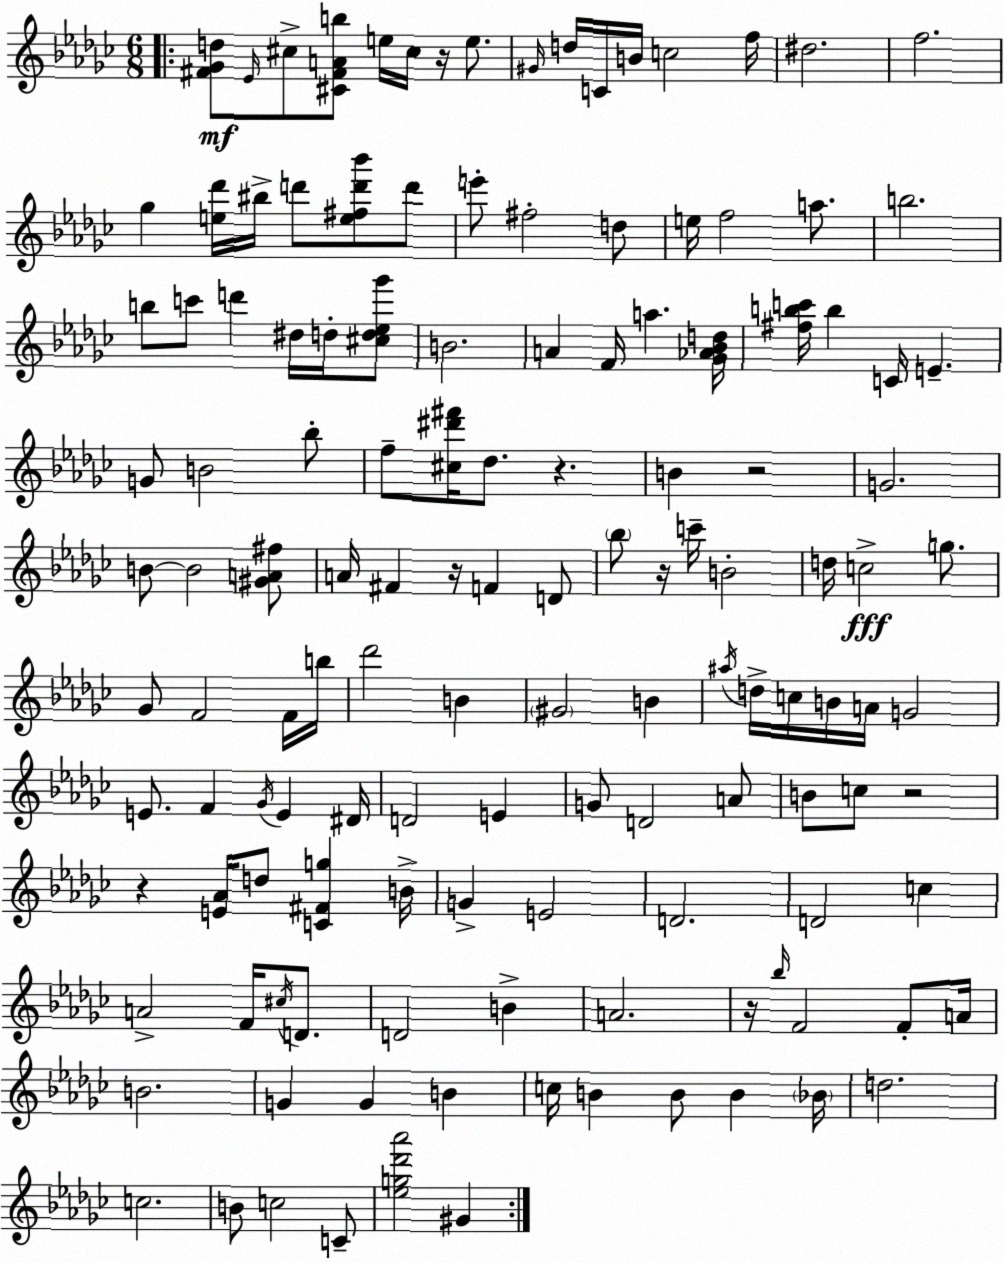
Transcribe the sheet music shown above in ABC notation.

X:1
T:
M:6/8
L:1/8
K:Ebm
|: !mf![^FG=d] {E/2} !accent!^c [^C^F=A=b] =e/2 ^c/2 z/2 =e3/2 | {^G/2} =d/2 =C/2 =B/2 =c4 f/2 | ^d6 | f6 |
g2 [=ed']/2 !accent!^b/2 =d' [=e^f=d'_b'] =d' | .=e' .^f4 =d | =e/2 f4 =a3/2 | =b6 |
=b =c' =d'2 ^d/2 .=d/2 [^c=deg'] | =B6 | =A2 F/2 =a3 [G_AB=d]/2 | [^f=b=c']/2 =b2 =C/2 !tenuto!=E3 |
=G =B4 ._b | !tenuto!f [^c^d'^f']/2 _d3/2 z3 | =B2 z4 | =G6 |
=B- =B4 [^G=A^f] | =A/2 ^F2 z/2 =F2 =D | b z/2 !tenuto!=c'/2 .=B4 | =d/2 !fff!!accent!=c4 =g3/2 |
G F4 F/2 =b/2 | d'4 =B2 | ^G4 =B2 | {/^a/2} !accent!=d/2 =c/2 =B/2 =A/2 =G4 |
=E3/2 F2 {/G/2} =E2 ^D/2 | =D4 =E2 | =G =D4 =A | =B =c z4 |
z2 [=EA]/2 =d [=C^F=g]2 !accent!=B/2 | !accent!=G2 =E4 | =D6 | =D4 =c2 |
!accent!=A4 F/2 {/^c/2} =D3/2 | =D4 !accent!=B2 | =A6 | z/2 {b/2} F4 .F =A/2 |
=B6 | =G2 =G2 =B2 | =c/2 =B2 =B =B2 _B/2 | =d6 |
=c6 | =B =c4 !tenuto!=C | [e=gd'a']4 ^G2 :|